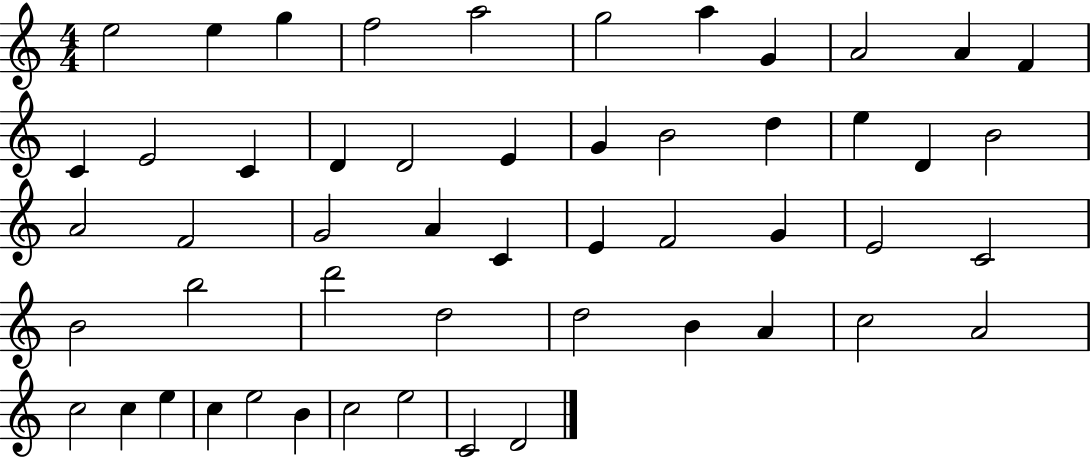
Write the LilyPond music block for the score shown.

{
  \clef treble
  \numericTimeSignature
  \time 4/4
  \key c \major
  e''2 e''4 g''4 | f''2 a''2 | g''2 a''4 g'4 | a'2 a'4 f'4 | \break c'4 e'2 c'4 | d'4 d'2 e'4 | g'4 b'2 d''4 | e''4 d'4 b'2 | \break a'2 f'2 | g'2 a'4 c'4 | e'4 f'2 g'4 | e'2 c'2 | \break b'2 b''2 | d'''2 d''2 | d''2 b'4 a'4 | c''2 a'2 | \break c''2 c''4 e''4 | c''4 e''2 b'4 | c''2 e''2 | c'2 d'2 | \break \bar "|."
}